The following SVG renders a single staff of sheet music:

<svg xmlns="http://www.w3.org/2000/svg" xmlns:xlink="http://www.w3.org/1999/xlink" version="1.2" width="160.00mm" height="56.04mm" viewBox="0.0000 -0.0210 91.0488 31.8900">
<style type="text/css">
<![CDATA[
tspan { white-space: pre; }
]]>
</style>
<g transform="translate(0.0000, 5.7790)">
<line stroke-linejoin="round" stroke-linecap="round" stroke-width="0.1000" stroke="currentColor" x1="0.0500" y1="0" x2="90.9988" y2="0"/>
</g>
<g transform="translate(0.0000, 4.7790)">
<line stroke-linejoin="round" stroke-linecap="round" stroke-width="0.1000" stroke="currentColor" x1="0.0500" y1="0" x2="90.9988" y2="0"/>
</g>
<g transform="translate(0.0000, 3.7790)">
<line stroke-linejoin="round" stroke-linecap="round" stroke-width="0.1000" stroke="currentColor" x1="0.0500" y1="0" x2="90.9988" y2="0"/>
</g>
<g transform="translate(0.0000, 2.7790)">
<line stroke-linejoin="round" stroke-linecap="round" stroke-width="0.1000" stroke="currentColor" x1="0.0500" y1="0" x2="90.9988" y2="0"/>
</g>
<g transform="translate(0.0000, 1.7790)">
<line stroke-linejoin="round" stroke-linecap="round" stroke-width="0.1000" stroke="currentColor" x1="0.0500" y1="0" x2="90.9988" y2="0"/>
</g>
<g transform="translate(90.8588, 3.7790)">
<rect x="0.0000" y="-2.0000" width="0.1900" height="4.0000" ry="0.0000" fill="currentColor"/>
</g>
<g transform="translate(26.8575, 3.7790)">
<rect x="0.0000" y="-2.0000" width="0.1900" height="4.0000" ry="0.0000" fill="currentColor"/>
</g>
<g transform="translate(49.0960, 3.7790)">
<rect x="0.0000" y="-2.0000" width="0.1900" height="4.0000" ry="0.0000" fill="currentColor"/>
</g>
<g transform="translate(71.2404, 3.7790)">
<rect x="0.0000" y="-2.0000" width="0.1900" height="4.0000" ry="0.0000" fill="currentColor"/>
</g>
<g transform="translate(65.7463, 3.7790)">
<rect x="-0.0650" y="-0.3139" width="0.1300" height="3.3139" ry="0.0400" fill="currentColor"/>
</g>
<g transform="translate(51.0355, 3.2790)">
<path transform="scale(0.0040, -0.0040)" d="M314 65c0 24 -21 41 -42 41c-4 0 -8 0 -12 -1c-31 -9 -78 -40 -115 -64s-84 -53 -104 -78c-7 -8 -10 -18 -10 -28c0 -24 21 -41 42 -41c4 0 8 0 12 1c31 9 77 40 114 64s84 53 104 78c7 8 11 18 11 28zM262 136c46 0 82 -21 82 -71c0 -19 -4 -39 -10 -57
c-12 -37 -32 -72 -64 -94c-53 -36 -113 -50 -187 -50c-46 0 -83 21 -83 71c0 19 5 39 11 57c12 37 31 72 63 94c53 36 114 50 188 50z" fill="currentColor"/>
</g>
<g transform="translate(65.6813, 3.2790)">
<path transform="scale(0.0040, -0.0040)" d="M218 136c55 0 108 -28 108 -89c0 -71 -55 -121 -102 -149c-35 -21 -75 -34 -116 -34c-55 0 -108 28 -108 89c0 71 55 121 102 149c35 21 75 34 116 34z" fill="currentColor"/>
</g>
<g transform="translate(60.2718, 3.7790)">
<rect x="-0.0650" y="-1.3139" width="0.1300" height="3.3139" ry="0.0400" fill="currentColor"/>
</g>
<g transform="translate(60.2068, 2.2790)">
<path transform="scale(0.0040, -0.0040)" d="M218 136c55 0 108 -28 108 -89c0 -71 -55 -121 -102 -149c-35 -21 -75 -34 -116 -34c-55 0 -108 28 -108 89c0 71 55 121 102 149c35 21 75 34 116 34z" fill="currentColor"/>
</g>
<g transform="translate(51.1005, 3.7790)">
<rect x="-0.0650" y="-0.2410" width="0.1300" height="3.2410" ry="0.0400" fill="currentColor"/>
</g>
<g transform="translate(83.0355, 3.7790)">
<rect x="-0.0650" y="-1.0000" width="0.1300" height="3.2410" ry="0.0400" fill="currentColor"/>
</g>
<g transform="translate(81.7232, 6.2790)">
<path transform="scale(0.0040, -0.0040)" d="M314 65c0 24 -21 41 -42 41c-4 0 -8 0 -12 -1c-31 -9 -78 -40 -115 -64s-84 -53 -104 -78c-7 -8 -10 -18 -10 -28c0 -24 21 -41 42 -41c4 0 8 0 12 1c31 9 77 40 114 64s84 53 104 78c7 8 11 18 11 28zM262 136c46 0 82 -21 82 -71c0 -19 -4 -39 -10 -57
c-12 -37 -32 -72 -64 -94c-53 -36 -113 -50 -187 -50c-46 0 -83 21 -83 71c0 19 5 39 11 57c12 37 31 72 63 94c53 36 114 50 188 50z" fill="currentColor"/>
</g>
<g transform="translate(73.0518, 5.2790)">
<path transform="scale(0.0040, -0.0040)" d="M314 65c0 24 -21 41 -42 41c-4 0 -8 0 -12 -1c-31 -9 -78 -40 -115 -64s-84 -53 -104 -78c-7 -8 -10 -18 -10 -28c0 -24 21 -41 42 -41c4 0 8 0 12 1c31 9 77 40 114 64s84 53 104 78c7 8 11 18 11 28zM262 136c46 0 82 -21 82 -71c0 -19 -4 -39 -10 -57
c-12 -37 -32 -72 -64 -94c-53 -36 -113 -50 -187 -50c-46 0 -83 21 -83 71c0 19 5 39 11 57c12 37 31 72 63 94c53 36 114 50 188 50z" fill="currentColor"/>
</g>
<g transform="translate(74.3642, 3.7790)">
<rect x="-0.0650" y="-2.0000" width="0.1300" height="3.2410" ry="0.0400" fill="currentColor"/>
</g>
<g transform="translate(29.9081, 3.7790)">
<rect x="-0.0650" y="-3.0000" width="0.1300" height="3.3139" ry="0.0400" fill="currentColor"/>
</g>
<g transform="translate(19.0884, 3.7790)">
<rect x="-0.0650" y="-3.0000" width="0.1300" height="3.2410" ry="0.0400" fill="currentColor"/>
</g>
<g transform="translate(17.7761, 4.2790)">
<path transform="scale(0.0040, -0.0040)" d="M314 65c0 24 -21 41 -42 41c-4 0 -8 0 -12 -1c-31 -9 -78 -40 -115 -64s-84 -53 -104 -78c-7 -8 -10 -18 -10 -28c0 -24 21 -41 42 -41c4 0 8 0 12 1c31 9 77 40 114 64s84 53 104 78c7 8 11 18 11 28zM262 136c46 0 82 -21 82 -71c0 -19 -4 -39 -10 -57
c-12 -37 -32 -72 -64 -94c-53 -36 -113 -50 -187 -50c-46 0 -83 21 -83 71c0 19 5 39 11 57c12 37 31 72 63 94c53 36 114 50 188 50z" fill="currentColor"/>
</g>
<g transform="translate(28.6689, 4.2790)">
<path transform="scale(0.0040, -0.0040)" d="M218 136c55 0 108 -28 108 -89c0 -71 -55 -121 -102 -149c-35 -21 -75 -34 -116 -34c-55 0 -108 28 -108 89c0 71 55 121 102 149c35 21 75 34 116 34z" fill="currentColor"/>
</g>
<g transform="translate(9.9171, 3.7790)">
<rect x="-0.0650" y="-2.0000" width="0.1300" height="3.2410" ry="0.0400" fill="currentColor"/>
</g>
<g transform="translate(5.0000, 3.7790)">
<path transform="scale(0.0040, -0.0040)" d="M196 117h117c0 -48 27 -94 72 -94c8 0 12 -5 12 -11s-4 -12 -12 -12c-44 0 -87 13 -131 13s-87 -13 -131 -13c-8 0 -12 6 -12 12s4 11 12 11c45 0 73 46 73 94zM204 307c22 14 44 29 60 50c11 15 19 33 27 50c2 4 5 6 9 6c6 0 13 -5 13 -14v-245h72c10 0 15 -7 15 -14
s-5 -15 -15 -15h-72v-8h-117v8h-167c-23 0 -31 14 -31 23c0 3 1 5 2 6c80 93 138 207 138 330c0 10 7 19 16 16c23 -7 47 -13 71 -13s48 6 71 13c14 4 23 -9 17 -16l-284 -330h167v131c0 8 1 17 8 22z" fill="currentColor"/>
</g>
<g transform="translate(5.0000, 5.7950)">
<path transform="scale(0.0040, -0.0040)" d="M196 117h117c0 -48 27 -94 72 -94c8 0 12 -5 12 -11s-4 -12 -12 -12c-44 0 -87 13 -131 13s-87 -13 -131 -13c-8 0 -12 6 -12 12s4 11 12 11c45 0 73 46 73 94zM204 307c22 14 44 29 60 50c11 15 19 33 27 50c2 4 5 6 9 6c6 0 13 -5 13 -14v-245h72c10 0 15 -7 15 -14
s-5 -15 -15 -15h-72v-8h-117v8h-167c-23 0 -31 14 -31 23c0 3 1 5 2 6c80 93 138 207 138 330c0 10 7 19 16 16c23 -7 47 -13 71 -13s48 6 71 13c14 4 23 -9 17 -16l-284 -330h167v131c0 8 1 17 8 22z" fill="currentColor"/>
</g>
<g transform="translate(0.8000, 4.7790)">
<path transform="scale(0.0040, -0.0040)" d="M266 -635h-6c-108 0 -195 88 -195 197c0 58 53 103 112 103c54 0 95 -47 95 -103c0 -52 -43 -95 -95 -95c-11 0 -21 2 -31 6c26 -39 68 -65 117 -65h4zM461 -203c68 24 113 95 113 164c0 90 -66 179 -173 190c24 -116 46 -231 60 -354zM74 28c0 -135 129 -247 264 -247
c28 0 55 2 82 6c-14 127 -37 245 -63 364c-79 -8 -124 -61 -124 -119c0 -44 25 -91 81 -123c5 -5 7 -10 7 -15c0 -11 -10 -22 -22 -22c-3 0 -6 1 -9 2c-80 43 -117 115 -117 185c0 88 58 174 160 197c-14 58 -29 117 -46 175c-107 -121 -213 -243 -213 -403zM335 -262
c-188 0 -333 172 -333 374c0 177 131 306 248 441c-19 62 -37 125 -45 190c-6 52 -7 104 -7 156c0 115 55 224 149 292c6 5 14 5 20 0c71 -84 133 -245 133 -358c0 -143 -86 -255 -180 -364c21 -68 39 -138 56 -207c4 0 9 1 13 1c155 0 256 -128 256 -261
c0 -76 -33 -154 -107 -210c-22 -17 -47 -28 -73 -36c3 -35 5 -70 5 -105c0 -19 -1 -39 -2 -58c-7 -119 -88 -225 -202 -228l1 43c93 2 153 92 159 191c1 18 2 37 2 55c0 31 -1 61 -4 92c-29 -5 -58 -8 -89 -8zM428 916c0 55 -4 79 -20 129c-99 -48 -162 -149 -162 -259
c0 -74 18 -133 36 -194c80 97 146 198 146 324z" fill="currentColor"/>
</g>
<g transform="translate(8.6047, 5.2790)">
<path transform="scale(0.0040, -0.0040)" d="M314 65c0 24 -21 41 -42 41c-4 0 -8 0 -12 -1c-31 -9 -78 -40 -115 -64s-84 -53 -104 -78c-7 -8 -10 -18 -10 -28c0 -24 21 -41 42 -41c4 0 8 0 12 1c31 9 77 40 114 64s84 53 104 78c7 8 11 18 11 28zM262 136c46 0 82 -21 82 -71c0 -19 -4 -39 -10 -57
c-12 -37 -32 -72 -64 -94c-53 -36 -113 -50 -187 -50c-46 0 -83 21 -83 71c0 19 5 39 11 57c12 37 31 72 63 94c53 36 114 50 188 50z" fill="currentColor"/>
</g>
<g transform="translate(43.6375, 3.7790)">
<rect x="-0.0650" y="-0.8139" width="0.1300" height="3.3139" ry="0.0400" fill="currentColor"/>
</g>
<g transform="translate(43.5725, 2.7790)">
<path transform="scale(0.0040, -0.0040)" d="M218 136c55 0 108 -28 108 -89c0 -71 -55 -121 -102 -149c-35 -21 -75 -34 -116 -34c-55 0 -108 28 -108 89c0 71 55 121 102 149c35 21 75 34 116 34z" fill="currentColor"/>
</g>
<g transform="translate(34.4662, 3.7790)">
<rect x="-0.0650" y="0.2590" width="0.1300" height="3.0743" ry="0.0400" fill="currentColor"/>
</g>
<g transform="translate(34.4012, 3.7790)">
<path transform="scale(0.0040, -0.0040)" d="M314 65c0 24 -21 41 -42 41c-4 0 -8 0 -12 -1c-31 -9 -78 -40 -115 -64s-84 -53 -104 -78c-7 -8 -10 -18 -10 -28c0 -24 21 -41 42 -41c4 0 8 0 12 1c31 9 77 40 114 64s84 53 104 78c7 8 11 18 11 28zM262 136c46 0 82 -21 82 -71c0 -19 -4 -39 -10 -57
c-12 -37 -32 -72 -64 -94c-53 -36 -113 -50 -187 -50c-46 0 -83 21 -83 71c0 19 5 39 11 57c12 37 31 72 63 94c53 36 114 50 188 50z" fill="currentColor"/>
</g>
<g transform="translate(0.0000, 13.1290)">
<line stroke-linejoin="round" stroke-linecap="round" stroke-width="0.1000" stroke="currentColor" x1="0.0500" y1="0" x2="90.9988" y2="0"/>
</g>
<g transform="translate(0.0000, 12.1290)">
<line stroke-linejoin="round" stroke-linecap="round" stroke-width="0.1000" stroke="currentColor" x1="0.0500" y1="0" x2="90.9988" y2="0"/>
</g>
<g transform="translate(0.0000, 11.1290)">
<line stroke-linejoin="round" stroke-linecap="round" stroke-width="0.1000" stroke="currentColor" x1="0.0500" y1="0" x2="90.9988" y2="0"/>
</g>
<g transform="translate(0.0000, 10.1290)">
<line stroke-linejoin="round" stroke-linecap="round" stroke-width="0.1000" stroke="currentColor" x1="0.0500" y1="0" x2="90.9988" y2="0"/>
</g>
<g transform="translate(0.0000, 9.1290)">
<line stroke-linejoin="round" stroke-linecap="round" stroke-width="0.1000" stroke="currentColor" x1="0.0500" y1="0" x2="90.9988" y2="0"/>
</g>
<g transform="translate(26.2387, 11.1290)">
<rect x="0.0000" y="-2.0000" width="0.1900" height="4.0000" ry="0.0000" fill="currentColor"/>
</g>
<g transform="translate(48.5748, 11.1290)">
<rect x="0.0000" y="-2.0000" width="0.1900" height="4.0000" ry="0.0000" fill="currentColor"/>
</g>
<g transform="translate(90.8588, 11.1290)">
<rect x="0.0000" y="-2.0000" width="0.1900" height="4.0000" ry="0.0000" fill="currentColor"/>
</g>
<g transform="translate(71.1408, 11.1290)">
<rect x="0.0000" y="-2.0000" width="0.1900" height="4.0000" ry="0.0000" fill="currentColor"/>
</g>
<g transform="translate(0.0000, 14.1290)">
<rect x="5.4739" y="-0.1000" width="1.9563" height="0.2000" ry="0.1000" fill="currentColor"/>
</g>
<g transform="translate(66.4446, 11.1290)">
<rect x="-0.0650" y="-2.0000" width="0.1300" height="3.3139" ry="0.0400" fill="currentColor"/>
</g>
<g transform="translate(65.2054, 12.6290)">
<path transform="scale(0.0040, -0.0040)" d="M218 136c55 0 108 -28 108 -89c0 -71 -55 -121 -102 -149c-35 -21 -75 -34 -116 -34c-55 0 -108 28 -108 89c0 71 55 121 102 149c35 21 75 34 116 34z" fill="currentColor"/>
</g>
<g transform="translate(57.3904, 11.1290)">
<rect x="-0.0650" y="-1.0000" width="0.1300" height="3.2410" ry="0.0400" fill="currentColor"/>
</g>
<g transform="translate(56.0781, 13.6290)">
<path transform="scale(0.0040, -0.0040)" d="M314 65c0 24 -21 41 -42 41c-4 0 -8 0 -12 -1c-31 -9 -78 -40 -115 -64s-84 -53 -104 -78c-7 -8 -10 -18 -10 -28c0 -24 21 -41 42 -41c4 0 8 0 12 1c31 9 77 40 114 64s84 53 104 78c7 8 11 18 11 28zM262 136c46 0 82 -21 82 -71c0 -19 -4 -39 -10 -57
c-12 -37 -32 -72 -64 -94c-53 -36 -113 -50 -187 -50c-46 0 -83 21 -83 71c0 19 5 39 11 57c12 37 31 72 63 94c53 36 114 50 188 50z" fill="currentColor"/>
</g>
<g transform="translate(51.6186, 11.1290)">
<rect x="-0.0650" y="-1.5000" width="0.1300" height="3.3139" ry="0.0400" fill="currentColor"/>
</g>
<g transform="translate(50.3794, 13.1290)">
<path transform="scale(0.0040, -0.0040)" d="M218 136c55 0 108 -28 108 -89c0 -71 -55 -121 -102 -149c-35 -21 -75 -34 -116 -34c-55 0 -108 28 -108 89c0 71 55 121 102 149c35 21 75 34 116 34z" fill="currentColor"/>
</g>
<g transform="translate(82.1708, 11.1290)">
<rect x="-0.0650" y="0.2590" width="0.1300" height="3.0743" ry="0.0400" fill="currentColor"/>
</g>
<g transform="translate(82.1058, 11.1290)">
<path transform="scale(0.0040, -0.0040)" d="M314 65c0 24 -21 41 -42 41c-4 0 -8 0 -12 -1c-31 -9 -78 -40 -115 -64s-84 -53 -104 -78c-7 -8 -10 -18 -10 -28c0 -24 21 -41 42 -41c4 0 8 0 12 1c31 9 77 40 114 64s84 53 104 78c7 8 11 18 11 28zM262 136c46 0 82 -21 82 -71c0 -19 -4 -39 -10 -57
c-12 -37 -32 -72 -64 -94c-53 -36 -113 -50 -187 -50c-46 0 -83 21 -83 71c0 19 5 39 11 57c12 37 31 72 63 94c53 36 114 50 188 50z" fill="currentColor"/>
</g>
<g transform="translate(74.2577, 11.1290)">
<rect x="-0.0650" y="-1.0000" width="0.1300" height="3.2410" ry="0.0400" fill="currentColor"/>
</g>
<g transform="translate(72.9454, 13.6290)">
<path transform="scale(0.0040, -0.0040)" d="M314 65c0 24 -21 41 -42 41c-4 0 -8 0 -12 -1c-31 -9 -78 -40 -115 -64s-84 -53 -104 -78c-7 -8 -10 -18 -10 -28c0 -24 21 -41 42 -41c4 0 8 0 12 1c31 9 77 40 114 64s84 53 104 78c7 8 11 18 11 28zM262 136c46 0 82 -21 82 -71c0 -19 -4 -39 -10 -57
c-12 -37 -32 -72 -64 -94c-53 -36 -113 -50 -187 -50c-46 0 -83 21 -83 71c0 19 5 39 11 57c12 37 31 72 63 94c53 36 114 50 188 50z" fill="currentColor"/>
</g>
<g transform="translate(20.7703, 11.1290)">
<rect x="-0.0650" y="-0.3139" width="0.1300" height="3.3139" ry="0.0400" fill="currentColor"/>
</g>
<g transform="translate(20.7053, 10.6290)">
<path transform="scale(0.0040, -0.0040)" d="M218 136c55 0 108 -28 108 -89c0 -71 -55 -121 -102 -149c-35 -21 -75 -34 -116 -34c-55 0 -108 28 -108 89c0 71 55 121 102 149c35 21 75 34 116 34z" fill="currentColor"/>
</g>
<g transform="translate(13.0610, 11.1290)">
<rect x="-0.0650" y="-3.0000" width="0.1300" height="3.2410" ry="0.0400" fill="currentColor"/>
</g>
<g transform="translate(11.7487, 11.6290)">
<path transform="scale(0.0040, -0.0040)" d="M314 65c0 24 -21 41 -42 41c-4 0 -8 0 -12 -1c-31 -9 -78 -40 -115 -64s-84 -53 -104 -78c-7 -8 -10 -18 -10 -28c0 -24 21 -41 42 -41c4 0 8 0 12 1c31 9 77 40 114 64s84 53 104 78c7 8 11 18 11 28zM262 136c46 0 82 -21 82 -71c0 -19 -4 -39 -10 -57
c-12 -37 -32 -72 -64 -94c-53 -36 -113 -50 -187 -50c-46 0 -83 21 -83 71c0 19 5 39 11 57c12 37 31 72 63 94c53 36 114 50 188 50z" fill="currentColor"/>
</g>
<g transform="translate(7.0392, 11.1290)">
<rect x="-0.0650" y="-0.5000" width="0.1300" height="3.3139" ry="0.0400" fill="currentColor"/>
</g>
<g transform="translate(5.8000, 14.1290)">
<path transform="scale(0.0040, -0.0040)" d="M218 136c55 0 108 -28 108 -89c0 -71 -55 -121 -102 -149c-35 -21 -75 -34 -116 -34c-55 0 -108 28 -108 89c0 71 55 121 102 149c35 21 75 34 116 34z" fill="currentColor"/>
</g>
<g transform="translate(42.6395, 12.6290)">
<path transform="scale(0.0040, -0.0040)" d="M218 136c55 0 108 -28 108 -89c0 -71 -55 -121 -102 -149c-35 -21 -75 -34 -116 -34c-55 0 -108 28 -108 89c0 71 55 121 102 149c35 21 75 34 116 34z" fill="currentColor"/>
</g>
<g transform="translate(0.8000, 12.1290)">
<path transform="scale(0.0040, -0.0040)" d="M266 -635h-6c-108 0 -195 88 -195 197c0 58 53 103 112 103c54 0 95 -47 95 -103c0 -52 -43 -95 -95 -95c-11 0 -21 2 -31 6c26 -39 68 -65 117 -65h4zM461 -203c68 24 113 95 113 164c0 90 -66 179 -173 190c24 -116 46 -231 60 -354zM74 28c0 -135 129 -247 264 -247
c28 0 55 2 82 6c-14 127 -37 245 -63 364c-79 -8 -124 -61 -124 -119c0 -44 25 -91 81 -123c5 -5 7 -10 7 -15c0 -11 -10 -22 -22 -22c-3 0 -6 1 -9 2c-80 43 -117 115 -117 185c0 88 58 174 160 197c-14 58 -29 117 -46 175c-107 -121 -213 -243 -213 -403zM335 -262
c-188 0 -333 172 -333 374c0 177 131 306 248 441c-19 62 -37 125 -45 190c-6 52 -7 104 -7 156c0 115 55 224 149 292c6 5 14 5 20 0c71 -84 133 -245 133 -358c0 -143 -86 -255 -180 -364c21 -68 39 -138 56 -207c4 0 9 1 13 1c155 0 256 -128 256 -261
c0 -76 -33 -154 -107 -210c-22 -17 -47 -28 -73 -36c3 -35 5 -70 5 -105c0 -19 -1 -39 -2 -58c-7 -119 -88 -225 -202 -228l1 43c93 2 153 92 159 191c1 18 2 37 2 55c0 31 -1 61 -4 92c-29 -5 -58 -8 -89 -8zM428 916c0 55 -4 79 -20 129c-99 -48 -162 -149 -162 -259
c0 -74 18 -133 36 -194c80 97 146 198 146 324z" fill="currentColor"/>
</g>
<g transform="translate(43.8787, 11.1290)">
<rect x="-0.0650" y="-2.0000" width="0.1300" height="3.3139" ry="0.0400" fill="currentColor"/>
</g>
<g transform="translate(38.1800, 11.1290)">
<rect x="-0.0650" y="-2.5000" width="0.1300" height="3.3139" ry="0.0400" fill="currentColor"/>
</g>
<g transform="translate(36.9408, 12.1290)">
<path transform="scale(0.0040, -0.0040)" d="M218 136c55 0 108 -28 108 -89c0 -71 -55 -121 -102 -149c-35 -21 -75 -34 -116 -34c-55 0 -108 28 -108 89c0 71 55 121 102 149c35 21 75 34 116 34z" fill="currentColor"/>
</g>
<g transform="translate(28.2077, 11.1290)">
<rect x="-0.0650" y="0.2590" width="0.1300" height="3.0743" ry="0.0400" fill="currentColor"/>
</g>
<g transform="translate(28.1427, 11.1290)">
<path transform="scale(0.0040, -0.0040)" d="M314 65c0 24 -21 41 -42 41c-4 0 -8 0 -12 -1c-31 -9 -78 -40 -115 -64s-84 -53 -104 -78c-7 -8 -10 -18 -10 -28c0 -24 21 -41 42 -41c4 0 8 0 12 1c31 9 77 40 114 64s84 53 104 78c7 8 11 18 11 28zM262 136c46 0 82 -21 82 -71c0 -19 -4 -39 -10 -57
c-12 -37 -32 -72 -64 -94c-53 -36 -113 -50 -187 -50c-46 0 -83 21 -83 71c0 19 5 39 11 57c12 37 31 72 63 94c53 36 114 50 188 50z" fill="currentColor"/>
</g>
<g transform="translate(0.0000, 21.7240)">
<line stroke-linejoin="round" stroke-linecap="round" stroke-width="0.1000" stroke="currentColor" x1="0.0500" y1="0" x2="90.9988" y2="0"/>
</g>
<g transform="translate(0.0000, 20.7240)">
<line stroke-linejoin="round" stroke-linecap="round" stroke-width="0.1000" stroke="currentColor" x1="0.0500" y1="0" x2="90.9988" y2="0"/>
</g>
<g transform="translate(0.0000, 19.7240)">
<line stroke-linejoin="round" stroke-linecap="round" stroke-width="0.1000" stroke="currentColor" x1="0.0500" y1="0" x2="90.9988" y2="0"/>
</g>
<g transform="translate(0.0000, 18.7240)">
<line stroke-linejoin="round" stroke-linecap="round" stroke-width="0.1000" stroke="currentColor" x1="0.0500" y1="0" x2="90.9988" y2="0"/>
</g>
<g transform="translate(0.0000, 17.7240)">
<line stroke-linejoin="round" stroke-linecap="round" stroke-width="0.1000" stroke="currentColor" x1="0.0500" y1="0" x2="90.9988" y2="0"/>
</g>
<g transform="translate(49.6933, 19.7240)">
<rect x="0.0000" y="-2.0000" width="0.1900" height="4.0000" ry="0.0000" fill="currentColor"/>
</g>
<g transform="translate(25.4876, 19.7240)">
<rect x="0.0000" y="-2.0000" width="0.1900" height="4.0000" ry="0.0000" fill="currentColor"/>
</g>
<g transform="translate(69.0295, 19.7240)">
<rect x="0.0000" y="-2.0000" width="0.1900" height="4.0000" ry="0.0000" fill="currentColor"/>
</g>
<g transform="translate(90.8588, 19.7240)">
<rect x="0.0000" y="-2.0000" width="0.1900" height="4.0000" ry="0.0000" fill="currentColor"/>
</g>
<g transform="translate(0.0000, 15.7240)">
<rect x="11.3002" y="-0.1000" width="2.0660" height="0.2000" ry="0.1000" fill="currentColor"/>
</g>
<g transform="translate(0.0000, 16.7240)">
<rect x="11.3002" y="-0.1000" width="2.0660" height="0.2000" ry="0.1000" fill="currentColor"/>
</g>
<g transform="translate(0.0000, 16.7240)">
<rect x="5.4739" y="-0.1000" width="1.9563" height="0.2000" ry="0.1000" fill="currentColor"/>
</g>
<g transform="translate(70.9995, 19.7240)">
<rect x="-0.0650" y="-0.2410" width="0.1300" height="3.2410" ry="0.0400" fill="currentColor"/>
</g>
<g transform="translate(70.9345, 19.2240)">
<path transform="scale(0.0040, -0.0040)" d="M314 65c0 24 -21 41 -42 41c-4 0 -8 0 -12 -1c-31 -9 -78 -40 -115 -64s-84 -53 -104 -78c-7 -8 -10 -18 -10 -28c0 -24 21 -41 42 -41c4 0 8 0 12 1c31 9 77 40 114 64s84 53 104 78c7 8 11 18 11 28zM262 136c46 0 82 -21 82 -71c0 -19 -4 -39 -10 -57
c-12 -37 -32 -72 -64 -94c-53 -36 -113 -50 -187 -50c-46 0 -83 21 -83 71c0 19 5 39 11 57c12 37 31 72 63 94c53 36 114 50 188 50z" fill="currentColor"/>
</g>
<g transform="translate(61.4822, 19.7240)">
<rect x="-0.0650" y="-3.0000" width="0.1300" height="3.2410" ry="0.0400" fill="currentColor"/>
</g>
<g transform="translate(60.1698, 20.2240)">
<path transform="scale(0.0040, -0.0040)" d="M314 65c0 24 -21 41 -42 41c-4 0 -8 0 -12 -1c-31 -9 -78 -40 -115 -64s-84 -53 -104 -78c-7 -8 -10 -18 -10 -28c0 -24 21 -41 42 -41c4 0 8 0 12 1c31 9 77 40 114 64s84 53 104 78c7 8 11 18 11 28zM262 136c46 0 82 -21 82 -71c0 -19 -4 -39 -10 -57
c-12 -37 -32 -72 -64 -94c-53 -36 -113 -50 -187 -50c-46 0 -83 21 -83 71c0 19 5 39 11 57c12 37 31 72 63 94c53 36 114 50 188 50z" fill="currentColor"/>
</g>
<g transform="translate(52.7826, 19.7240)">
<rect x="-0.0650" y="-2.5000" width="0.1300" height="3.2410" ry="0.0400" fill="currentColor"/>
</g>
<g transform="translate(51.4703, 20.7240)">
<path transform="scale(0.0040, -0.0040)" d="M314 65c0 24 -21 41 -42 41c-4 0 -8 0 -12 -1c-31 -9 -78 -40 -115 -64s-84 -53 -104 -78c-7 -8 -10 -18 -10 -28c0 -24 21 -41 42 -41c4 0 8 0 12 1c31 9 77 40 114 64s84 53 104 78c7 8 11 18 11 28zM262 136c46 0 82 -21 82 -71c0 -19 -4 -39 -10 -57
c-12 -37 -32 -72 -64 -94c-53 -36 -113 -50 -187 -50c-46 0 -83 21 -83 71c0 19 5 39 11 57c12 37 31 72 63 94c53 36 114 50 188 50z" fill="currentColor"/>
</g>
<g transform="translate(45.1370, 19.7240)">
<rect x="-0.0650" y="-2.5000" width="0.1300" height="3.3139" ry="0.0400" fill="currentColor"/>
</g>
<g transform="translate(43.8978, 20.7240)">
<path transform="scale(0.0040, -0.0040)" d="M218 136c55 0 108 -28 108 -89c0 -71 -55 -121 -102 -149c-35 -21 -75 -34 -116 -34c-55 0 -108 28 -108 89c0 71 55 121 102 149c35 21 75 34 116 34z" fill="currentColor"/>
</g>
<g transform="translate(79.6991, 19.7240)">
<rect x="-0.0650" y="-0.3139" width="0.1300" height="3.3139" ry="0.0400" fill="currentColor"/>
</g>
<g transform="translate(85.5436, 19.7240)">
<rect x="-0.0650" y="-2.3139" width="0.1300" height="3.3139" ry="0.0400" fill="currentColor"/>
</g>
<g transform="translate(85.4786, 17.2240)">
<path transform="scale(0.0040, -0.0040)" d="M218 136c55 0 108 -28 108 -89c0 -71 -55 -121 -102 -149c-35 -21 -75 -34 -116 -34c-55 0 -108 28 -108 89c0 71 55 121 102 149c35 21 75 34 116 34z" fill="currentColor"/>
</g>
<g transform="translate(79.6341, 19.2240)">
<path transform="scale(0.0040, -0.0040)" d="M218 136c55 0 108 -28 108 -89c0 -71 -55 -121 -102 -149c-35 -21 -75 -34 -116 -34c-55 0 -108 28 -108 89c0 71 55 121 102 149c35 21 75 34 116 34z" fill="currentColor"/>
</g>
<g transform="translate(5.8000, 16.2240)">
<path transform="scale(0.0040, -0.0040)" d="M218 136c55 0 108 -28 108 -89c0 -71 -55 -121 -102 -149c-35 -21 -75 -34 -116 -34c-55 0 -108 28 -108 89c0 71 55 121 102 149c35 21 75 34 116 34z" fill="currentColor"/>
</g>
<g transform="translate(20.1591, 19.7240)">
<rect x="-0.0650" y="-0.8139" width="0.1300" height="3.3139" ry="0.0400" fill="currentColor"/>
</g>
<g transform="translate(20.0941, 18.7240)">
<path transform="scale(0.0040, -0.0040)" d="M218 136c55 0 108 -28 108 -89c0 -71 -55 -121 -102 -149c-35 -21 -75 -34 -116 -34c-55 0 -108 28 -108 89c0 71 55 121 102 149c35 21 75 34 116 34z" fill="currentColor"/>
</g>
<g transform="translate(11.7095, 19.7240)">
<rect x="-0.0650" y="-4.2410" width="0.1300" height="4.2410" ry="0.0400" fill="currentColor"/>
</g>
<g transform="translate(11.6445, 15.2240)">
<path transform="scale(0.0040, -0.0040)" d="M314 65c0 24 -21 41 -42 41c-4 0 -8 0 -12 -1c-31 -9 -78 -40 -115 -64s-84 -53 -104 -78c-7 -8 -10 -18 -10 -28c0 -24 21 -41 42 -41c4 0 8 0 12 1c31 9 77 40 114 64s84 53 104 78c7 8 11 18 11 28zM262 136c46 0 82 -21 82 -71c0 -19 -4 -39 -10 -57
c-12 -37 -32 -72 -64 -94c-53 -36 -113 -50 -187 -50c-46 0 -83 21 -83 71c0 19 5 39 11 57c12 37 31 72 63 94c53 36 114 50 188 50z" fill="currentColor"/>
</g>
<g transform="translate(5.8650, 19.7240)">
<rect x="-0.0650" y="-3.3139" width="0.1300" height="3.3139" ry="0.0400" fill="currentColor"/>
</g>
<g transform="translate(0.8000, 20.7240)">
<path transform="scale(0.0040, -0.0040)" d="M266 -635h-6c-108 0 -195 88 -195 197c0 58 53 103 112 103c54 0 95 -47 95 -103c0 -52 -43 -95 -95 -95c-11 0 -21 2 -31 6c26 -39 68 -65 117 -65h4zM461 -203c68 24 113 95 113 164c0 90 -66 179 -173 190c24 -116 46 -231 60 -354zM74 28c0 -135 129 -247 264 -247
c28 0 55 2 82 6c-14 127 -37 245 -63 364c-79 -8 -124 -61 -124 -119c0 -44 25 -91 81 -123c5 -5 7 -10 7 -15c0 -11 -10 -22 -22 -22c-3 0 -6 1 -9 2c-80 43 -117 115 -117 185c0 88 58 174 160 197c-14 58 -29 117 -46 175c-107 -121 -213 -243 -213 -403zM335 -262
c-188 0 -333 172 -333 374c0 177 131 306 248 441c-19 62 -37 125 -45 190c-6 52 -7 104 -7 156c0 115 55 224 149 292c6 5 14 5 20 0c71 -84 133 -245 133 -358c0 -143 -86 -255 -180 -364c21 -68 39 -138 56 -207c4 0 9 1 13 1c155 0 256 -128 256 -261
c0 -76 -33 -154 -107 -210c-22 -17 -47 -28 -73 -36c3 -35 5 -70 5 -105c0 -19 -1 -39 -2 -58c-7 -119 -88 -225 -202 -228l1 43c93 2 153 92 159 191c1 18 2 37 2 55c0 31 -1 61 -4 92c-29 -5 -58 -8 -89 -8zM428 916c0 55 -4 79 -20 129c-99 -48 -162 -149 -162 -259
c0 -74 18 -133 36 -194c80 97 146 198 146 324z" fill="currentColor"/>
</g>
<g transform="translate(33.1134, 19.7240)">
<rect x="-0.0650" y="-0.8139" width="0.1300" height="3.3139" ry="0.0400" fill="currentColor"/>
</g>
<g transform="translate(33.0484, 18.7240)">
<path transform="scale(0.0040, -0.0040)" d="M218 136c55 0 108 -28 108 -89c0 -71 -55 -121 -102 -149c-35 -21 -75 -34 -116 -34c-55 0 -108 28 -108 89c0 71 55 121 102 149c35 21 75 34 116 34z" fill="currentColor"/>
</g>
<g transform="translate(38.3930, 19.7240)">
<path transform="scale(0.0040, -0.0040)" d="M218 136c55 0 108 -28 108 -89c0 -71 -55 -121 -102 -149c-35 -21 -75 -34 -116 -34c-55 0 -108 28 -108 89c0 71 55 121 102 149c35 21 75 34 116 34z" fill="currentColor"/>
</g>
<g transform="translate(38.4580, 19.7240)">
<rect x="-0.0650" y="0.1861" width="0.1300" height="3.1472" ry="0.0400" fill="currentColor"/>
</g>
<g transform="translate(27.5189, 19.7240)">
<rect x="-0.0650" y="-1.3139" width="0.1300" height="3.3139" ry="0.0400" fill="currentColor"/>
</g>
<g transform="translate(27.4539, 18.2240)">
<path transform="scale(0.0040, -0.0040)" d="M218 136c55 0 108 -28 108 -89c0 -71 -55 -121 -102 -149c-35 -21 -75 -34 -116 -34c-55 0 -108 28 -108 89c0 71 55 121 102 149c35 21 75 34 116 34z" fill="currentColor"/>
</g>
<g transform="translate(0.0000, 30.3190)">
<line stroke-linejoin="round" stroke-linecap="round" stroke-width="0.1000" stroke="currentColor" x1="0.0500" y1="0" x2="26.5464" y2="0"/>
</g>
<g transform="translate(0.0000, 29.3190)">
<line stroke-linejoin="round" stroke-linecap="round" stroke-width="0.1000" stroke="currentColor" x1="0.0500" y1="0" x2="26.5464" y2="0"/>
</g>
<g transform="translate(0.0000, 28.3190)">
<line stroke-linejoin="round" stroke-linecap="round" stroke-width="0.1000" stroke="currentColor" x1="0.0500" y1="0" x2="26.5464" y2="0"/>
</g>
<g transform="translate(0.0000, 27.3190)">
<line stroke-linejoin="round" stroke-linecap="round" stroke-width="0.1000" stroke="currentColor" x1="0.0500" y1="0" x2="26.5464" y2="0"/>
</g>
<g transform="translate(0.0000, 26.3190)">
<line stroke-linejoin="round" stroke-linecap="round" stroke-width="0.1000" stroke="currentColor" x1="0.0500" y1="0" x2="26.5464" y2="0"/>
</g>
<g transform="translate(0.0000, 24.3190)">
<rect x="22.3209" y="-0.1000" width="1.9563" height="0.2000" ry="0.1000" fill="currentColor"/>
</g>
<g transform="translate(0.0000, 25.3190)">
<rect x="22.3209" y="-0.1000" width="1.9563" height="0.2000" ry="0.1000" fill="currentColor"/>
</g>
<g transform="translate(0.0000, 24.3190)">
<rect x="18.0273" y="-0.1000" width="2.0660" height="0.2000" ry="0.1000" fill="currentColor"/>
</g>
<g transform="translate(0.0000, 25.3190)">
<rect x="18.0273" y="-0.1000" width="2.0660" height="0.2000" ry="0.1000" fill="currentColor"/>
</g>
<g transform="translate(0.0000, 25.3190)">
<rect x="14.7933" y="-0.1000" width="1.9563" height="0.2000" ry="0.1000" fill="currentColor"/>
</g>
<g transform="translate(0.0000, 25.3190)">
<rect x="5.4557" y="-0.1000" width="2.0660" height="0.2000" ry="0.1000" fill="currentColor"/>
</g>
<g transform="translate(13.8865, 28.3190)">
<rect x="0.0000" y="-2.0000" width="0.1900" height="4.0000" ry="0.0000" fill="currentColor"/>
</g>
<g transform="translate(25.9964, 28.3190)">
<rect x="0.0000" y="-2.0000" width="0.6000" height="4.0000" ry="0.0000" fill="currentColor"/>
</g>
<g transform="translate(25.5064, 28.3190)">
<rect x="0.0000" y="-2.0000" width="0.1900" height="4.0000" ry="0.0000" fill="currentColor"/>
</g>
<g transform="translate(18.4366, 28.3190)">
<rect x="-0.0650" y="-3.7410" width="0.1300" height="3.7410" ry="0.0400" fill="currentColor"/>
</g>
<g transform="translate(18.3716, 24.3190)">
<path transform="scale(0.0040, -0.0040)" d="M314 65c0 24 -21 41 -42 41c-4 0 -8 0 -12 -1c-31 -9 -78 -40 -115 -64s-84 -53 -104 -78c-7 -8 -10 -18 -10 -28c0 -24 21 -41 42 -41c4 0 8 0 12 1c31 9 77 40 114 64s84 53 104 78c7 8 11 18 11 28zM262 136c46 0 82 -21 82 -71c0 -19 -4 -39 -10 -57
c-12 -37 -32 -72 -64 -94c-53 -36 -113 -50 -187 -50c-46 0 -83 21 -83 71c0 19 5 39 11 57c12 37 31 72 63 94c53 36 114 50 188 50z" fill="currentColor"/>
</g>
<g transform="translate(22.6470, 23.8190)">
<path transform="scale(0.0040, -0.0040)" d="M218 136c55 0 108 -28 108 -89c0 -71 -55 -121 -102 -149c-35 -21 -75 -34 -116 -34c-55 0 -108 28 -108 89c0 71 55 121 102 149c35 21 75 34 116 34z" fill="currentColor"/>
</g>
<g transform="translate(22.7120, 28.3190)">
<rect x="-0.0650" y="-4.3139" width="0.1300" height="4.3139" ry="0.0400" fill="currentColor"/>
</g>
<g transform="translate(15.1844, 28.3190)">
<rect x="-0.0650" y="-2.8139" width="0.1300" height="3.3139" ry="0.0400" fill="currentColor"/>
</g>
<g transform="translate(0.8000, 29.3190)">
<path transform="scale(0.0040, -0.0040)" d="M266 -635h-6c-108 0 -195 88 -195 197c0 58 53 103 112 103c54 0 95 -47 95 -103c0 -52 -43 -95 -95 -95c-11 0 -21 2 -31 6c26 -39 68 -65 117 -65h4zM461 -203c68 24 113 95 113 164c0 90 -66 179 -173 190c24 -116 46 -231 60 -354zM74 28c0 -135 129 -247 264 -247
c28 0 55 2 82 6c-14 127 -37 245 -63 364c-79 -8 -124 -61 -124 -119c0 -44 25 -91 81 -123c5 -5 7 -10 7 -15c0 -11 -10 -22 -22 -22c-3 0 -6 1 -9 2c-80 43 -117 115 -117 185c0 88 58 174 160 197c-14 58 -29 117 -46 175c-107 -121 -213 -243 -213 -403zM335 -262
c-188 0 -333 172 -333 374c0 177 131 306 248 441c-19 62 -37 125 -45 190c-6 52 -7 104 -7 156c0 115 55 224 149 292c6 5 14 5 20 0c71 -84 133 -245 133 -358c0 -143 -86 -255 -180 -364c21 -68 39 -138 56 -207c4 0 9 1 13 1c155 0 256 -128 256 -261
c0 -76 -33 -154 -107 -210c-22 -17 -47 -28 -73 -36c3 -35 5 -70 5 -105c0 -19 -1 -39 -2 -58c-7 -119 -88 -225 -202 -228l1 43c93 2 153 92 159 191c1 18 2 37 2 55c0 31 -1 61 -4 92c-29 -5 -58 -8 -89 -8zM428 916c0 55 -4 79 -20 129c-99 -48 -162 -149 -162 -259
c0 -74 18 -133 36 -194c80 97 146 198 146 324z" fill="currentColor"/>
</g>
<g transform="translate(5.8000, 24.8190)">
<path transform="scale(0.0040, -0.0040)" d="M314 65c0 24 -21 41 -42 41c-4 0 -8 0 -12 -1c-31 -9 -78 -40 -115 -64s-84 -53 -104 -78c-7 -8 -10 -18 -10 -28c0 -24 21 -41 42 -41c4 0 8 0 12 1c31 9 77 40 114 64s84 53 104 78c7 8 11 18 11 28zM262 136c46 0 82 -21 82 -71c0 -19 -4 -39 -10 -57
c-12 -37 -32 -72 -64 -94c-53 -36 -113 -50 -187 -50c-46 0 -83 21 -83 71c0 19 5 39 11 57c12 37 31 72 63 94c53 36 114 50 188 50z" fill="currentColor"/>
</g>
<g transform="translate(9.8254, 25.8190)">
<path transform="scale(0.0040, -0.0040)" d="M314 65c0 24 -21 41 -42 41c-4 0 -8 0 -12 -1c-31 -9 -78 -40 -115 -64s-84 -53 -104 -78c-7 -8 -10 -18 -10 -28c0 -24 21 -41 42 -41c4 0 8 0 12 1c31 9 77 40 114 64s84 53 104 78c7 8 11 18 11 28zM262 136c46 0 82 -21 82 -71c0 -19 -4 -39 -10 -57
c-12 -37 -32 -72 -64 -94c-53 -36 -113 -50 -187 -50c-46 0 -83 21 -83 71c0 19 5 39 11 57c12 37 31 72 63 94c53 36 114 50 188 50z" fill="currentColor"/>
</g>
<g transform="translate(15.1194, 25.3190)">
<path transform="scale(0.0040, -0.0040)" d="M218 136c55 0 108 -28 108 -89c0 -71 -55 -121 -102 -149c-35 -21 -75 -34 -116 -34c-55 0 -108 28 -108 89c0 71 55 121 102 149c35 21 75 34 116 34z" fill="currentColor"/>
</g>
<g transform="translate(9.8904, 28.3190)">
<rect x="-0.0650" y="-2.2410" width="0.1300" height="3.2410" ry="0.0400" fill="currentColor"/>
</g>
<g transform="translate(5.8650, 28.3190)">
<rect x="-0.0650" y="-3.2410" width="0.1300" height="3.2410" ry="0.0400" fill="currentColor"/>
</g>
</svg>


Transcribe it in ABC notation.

X:1
T:
M:4/4
L:1/8
K:C
F4 A4 | A2 B4 d2 | c4 e2 c2 | F4 D4 |
C2 A4 c2 | B4 G2 F2 | E2 D4 F2 | D4 B4 |
b2 d'4 d2 | e2 d2 B2 G2 | G4 A4 | c4 c2 g2 |
b4 g4 | a2 c'4 d'2 |]